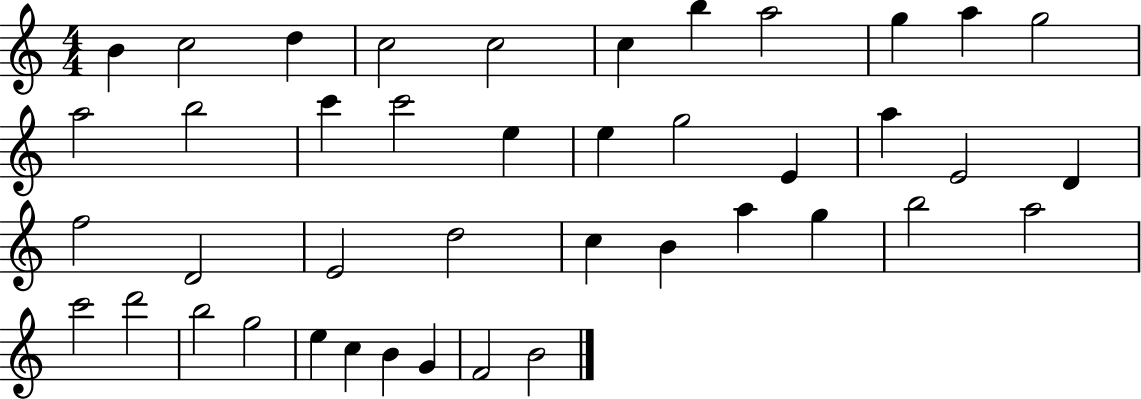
B4/q C5/h D5/q C5/h C5/h C5/q B5/q A5/h G5/q A5/q G5/h A5/h B5/h C6/q C6/h E5/q E5/q G5/h E4/q A5/q E4/h D4/q F5/h D4/h E4/h D5/h C5/q B4/q A5/q G5/q B5/h A5/h C6/h D6/h B5/h G5/h E5/q C5/q B4/q G4/q F4/h B4/h